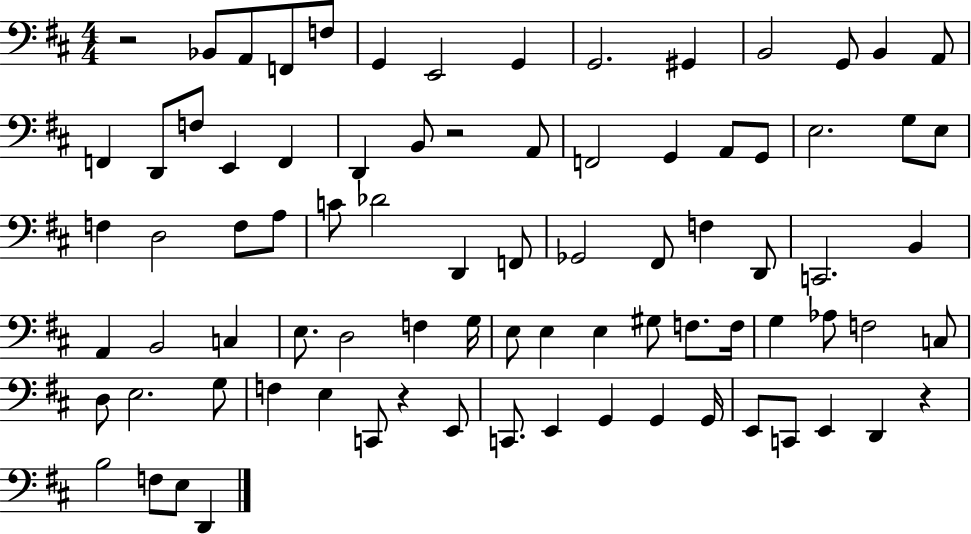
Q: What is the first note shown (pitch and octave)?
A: Bb2